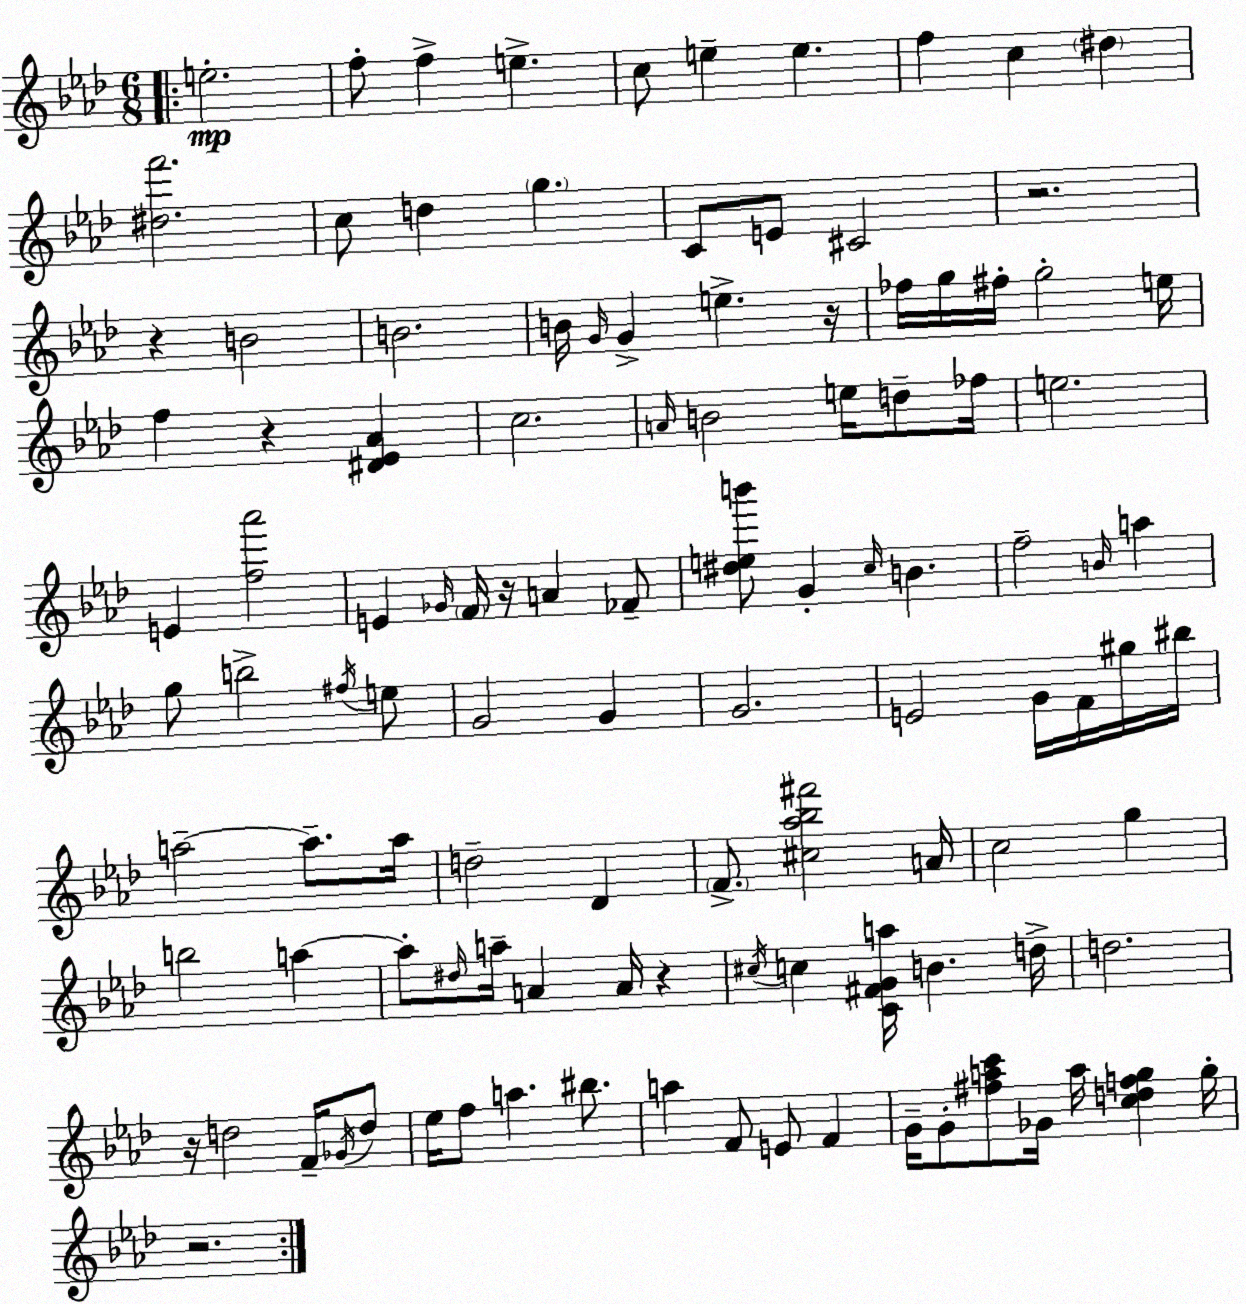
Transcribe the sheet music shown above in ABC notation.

X:1
T:
M:6/8
L:1/8
K:Ab
|: !mp!.=e6 | .f !accent!f2 !accent!=e3 | c !tenuto!=e2 =e3 | f2 c2 ^d2 |
[^df']6 | c =d2 g3 | C =E ^C4 | z6 |
z2 =B4 | =B6 | =B/2 {G/2} !accent!G2 !accent!=e3 z/2 | _f/2 g/2 .^f/2 .g4 =e/2 |
f2 z2 [^DEA]2 | c6 | {=A/2} =B4 =e/2 !tenuto!=d _f/2 | =e6 |
=E2 [fa']4 | =E2 {_G/2} F/2 z/2 =A2 !tenuto!_F | [^d=e=b'] .G2 {c/2} =B3 | !tenuto!f4 {=B/2} =a2 |
g !accent!=b4 {/^f/2} =e | G4 G2 | G6 | =E4 G/2 F/2 ^g/2 ^b/2 |
!tenuto!=a4- !tenuto!=a3/2 =a/2 | !tenuto!=d4 _D2 | !accent!F3/2 [^cab^f']4 =A/2 | c4 g2 |
=b4 =a2- | .=a {^d/2} !tenuto!=a/2 =A2 =A/2 z2 | {/^c/2} =c2 [=C^FG=a]/2 =B3 !accent!=d/2 | =d6 |
z/2 =d4 !tenuto!F/2 {/_G/2} =d | e/2 f =a3 ^b3/2 | =a2 F =E F2 | !tenuto!G/2 .G [^f=ac'] _G/2 =a/2 [c=d=f=g]2 .=g/2 |
z6 :|